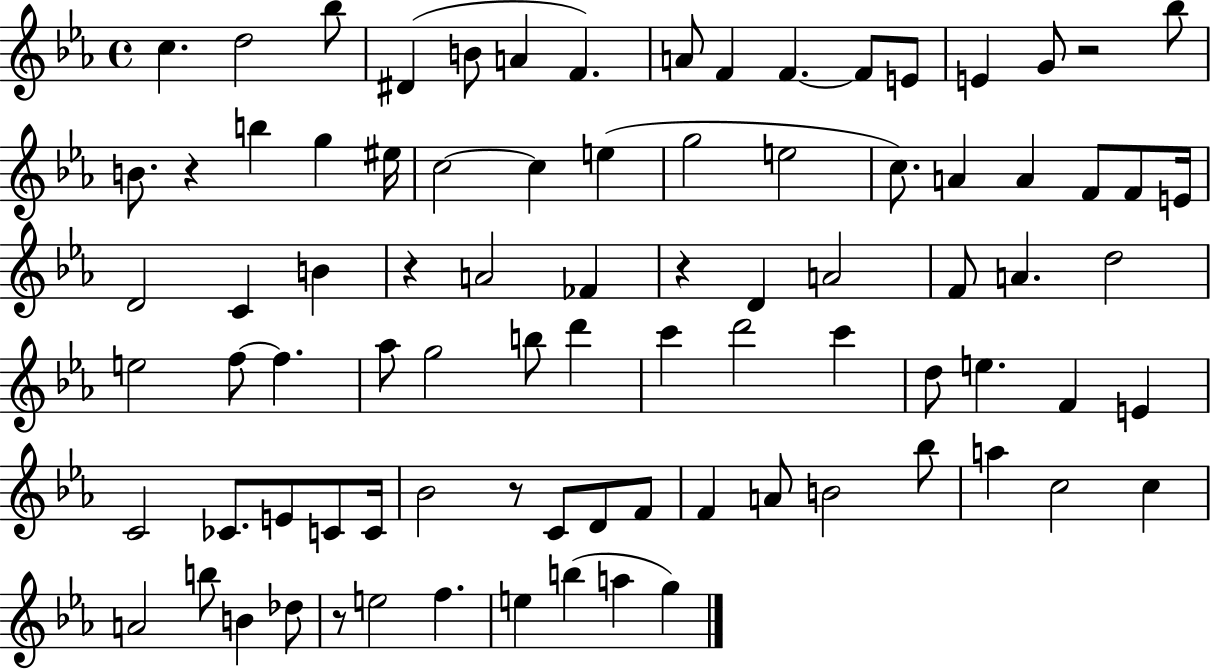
C5/q. D5/h Bb5/e D#4/q B4/e A4/q F4/q. A4/e F4/q F4/q. F4/e E4/e E4/q G4/e R/h Bb5/e B4/e. R/q B5/q G5/q E#5/s C5/h C5/q E5/q G5/h E5/h C5/e. A4/q A4/q F4/e F4/e E4/s D4/h C4/q B4/q R/q A4/h Fb4/q R/q D4/q A4/h F4/e A4/q. D5/h E5/h F5/e F5/q. Ab5/e G5/h B5/e D6/q C6/q D6/h C6/q D5/e E5/q. F4/q E4/q C4/h Cb4/e. E4/e C4/e C4/s Bb4/h R/e C4/e D4/e F4/e F4/q A4/e B4/h Bb5/e A5/q C5/h C5/q A4/h B5/e B4/q Db5/e R/e E5/h F5/q. E5/q B5/q A5/q G5/q